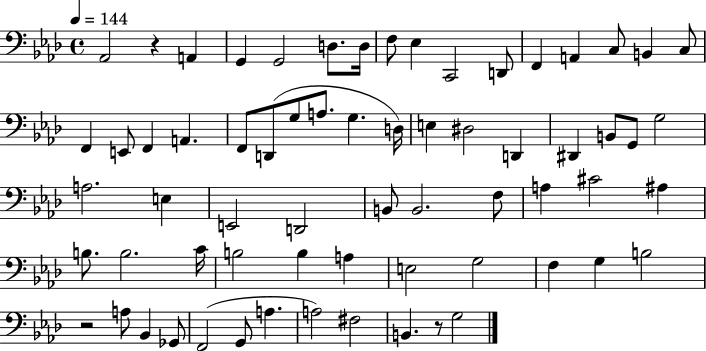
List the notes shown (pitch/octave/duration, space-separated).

Ab2/h R/q A2/q G2/q G2/h D3/e. D3/s F3/e Eb3/q C2/h D2/e F2/q A2/q C3/e B2/q C3/e F2/q E2/e F2/q A2/q. F2/e D2/e G3/e A3/e. G3/q. D3/s E3/q D#3/h D2/q D#2/q B2/e G2/e G3/h A3/h. E3/q E2/h D2/h B2/e B2/h. F3/e A3/q C#4/h A#3/q B3/e. B3/h. C4/s B3/h B3/q A3/q E3/h G3/h F3/q G3/q B3/h R/h A3/e Bb2/q Gb2/e F2/h G2/e A3/q. A3/h F#3/h B2/q. R/e G3/h